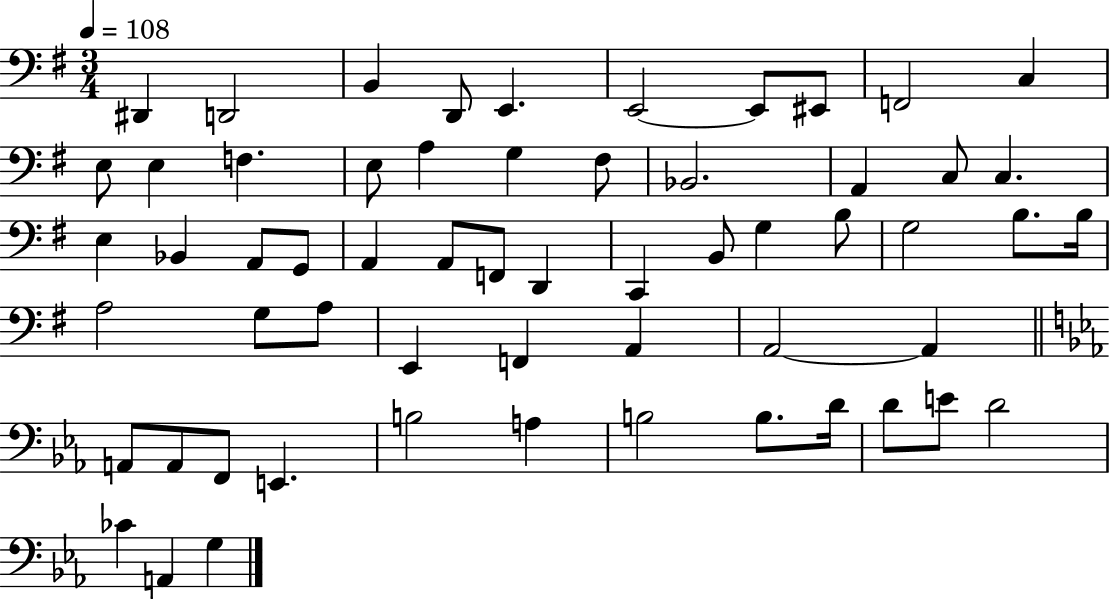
D#2/q D2/h B2/q D2/e E2/q. E2/h E2/e E#2/e F2/h C3/q E3/e E3/q F3/q. E3/e A3/q G3/q F#3/e Bb2/h. A2/q C3/e C3/q. E3/q Bb2/q A2/e G2/e A2/q A2/e F2/e D2/q C2/q B2/e G3/q B3/e G3/h B3/e. B3/s A3/h G3/e A3/e E2/q F2/q A2/q A2/h A2/q A2/e A2/e F2/e E2/q. B3/h A3/q B3/h B3/e. D4/s D4/e E4/e D4/h Cb4/q A2/q G3/q